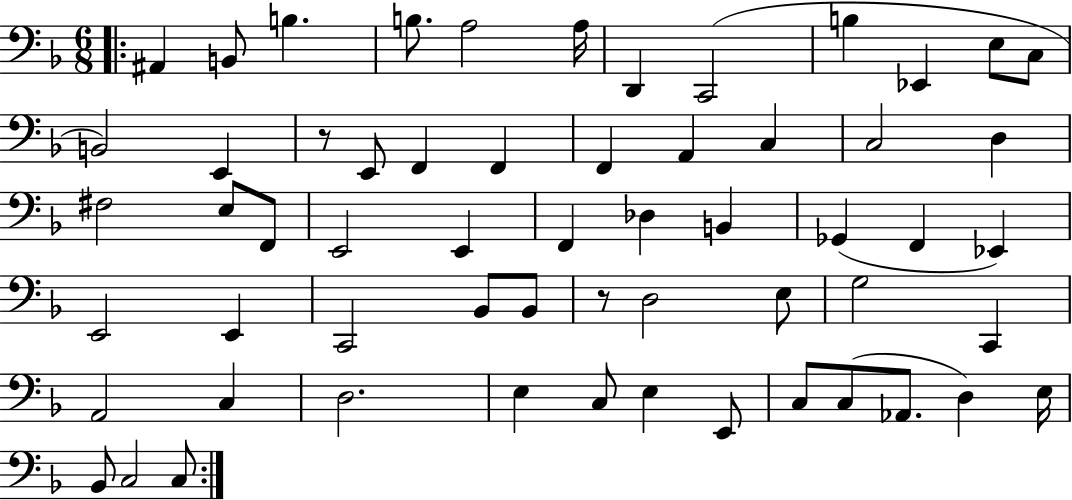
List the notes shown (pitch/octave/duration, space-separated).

A#2/q B2/e B3/q. B3/e. A3/h A3/s D2/q C2/h B3/q Eb2/q E3/e C3/e B2/h E2/q R/e E2/e F2/q F2/q F2/q A2/q C3/q C3/h D3/q F#3/h E3/e F2/e E2/h E2/q F2/q Db3/q B2/q Gb2/q F2/q Eb2/q E2/h E2/q C2/h Bb2/e Bb2/e R/e D3/h E3/e G3/h C2/q A2/h C3/q D3/h. E3/q C3/e E3/q E2/e C3/e C3/e Ab2/e. D3/q E3/s Bb2/e C3/h C3/e